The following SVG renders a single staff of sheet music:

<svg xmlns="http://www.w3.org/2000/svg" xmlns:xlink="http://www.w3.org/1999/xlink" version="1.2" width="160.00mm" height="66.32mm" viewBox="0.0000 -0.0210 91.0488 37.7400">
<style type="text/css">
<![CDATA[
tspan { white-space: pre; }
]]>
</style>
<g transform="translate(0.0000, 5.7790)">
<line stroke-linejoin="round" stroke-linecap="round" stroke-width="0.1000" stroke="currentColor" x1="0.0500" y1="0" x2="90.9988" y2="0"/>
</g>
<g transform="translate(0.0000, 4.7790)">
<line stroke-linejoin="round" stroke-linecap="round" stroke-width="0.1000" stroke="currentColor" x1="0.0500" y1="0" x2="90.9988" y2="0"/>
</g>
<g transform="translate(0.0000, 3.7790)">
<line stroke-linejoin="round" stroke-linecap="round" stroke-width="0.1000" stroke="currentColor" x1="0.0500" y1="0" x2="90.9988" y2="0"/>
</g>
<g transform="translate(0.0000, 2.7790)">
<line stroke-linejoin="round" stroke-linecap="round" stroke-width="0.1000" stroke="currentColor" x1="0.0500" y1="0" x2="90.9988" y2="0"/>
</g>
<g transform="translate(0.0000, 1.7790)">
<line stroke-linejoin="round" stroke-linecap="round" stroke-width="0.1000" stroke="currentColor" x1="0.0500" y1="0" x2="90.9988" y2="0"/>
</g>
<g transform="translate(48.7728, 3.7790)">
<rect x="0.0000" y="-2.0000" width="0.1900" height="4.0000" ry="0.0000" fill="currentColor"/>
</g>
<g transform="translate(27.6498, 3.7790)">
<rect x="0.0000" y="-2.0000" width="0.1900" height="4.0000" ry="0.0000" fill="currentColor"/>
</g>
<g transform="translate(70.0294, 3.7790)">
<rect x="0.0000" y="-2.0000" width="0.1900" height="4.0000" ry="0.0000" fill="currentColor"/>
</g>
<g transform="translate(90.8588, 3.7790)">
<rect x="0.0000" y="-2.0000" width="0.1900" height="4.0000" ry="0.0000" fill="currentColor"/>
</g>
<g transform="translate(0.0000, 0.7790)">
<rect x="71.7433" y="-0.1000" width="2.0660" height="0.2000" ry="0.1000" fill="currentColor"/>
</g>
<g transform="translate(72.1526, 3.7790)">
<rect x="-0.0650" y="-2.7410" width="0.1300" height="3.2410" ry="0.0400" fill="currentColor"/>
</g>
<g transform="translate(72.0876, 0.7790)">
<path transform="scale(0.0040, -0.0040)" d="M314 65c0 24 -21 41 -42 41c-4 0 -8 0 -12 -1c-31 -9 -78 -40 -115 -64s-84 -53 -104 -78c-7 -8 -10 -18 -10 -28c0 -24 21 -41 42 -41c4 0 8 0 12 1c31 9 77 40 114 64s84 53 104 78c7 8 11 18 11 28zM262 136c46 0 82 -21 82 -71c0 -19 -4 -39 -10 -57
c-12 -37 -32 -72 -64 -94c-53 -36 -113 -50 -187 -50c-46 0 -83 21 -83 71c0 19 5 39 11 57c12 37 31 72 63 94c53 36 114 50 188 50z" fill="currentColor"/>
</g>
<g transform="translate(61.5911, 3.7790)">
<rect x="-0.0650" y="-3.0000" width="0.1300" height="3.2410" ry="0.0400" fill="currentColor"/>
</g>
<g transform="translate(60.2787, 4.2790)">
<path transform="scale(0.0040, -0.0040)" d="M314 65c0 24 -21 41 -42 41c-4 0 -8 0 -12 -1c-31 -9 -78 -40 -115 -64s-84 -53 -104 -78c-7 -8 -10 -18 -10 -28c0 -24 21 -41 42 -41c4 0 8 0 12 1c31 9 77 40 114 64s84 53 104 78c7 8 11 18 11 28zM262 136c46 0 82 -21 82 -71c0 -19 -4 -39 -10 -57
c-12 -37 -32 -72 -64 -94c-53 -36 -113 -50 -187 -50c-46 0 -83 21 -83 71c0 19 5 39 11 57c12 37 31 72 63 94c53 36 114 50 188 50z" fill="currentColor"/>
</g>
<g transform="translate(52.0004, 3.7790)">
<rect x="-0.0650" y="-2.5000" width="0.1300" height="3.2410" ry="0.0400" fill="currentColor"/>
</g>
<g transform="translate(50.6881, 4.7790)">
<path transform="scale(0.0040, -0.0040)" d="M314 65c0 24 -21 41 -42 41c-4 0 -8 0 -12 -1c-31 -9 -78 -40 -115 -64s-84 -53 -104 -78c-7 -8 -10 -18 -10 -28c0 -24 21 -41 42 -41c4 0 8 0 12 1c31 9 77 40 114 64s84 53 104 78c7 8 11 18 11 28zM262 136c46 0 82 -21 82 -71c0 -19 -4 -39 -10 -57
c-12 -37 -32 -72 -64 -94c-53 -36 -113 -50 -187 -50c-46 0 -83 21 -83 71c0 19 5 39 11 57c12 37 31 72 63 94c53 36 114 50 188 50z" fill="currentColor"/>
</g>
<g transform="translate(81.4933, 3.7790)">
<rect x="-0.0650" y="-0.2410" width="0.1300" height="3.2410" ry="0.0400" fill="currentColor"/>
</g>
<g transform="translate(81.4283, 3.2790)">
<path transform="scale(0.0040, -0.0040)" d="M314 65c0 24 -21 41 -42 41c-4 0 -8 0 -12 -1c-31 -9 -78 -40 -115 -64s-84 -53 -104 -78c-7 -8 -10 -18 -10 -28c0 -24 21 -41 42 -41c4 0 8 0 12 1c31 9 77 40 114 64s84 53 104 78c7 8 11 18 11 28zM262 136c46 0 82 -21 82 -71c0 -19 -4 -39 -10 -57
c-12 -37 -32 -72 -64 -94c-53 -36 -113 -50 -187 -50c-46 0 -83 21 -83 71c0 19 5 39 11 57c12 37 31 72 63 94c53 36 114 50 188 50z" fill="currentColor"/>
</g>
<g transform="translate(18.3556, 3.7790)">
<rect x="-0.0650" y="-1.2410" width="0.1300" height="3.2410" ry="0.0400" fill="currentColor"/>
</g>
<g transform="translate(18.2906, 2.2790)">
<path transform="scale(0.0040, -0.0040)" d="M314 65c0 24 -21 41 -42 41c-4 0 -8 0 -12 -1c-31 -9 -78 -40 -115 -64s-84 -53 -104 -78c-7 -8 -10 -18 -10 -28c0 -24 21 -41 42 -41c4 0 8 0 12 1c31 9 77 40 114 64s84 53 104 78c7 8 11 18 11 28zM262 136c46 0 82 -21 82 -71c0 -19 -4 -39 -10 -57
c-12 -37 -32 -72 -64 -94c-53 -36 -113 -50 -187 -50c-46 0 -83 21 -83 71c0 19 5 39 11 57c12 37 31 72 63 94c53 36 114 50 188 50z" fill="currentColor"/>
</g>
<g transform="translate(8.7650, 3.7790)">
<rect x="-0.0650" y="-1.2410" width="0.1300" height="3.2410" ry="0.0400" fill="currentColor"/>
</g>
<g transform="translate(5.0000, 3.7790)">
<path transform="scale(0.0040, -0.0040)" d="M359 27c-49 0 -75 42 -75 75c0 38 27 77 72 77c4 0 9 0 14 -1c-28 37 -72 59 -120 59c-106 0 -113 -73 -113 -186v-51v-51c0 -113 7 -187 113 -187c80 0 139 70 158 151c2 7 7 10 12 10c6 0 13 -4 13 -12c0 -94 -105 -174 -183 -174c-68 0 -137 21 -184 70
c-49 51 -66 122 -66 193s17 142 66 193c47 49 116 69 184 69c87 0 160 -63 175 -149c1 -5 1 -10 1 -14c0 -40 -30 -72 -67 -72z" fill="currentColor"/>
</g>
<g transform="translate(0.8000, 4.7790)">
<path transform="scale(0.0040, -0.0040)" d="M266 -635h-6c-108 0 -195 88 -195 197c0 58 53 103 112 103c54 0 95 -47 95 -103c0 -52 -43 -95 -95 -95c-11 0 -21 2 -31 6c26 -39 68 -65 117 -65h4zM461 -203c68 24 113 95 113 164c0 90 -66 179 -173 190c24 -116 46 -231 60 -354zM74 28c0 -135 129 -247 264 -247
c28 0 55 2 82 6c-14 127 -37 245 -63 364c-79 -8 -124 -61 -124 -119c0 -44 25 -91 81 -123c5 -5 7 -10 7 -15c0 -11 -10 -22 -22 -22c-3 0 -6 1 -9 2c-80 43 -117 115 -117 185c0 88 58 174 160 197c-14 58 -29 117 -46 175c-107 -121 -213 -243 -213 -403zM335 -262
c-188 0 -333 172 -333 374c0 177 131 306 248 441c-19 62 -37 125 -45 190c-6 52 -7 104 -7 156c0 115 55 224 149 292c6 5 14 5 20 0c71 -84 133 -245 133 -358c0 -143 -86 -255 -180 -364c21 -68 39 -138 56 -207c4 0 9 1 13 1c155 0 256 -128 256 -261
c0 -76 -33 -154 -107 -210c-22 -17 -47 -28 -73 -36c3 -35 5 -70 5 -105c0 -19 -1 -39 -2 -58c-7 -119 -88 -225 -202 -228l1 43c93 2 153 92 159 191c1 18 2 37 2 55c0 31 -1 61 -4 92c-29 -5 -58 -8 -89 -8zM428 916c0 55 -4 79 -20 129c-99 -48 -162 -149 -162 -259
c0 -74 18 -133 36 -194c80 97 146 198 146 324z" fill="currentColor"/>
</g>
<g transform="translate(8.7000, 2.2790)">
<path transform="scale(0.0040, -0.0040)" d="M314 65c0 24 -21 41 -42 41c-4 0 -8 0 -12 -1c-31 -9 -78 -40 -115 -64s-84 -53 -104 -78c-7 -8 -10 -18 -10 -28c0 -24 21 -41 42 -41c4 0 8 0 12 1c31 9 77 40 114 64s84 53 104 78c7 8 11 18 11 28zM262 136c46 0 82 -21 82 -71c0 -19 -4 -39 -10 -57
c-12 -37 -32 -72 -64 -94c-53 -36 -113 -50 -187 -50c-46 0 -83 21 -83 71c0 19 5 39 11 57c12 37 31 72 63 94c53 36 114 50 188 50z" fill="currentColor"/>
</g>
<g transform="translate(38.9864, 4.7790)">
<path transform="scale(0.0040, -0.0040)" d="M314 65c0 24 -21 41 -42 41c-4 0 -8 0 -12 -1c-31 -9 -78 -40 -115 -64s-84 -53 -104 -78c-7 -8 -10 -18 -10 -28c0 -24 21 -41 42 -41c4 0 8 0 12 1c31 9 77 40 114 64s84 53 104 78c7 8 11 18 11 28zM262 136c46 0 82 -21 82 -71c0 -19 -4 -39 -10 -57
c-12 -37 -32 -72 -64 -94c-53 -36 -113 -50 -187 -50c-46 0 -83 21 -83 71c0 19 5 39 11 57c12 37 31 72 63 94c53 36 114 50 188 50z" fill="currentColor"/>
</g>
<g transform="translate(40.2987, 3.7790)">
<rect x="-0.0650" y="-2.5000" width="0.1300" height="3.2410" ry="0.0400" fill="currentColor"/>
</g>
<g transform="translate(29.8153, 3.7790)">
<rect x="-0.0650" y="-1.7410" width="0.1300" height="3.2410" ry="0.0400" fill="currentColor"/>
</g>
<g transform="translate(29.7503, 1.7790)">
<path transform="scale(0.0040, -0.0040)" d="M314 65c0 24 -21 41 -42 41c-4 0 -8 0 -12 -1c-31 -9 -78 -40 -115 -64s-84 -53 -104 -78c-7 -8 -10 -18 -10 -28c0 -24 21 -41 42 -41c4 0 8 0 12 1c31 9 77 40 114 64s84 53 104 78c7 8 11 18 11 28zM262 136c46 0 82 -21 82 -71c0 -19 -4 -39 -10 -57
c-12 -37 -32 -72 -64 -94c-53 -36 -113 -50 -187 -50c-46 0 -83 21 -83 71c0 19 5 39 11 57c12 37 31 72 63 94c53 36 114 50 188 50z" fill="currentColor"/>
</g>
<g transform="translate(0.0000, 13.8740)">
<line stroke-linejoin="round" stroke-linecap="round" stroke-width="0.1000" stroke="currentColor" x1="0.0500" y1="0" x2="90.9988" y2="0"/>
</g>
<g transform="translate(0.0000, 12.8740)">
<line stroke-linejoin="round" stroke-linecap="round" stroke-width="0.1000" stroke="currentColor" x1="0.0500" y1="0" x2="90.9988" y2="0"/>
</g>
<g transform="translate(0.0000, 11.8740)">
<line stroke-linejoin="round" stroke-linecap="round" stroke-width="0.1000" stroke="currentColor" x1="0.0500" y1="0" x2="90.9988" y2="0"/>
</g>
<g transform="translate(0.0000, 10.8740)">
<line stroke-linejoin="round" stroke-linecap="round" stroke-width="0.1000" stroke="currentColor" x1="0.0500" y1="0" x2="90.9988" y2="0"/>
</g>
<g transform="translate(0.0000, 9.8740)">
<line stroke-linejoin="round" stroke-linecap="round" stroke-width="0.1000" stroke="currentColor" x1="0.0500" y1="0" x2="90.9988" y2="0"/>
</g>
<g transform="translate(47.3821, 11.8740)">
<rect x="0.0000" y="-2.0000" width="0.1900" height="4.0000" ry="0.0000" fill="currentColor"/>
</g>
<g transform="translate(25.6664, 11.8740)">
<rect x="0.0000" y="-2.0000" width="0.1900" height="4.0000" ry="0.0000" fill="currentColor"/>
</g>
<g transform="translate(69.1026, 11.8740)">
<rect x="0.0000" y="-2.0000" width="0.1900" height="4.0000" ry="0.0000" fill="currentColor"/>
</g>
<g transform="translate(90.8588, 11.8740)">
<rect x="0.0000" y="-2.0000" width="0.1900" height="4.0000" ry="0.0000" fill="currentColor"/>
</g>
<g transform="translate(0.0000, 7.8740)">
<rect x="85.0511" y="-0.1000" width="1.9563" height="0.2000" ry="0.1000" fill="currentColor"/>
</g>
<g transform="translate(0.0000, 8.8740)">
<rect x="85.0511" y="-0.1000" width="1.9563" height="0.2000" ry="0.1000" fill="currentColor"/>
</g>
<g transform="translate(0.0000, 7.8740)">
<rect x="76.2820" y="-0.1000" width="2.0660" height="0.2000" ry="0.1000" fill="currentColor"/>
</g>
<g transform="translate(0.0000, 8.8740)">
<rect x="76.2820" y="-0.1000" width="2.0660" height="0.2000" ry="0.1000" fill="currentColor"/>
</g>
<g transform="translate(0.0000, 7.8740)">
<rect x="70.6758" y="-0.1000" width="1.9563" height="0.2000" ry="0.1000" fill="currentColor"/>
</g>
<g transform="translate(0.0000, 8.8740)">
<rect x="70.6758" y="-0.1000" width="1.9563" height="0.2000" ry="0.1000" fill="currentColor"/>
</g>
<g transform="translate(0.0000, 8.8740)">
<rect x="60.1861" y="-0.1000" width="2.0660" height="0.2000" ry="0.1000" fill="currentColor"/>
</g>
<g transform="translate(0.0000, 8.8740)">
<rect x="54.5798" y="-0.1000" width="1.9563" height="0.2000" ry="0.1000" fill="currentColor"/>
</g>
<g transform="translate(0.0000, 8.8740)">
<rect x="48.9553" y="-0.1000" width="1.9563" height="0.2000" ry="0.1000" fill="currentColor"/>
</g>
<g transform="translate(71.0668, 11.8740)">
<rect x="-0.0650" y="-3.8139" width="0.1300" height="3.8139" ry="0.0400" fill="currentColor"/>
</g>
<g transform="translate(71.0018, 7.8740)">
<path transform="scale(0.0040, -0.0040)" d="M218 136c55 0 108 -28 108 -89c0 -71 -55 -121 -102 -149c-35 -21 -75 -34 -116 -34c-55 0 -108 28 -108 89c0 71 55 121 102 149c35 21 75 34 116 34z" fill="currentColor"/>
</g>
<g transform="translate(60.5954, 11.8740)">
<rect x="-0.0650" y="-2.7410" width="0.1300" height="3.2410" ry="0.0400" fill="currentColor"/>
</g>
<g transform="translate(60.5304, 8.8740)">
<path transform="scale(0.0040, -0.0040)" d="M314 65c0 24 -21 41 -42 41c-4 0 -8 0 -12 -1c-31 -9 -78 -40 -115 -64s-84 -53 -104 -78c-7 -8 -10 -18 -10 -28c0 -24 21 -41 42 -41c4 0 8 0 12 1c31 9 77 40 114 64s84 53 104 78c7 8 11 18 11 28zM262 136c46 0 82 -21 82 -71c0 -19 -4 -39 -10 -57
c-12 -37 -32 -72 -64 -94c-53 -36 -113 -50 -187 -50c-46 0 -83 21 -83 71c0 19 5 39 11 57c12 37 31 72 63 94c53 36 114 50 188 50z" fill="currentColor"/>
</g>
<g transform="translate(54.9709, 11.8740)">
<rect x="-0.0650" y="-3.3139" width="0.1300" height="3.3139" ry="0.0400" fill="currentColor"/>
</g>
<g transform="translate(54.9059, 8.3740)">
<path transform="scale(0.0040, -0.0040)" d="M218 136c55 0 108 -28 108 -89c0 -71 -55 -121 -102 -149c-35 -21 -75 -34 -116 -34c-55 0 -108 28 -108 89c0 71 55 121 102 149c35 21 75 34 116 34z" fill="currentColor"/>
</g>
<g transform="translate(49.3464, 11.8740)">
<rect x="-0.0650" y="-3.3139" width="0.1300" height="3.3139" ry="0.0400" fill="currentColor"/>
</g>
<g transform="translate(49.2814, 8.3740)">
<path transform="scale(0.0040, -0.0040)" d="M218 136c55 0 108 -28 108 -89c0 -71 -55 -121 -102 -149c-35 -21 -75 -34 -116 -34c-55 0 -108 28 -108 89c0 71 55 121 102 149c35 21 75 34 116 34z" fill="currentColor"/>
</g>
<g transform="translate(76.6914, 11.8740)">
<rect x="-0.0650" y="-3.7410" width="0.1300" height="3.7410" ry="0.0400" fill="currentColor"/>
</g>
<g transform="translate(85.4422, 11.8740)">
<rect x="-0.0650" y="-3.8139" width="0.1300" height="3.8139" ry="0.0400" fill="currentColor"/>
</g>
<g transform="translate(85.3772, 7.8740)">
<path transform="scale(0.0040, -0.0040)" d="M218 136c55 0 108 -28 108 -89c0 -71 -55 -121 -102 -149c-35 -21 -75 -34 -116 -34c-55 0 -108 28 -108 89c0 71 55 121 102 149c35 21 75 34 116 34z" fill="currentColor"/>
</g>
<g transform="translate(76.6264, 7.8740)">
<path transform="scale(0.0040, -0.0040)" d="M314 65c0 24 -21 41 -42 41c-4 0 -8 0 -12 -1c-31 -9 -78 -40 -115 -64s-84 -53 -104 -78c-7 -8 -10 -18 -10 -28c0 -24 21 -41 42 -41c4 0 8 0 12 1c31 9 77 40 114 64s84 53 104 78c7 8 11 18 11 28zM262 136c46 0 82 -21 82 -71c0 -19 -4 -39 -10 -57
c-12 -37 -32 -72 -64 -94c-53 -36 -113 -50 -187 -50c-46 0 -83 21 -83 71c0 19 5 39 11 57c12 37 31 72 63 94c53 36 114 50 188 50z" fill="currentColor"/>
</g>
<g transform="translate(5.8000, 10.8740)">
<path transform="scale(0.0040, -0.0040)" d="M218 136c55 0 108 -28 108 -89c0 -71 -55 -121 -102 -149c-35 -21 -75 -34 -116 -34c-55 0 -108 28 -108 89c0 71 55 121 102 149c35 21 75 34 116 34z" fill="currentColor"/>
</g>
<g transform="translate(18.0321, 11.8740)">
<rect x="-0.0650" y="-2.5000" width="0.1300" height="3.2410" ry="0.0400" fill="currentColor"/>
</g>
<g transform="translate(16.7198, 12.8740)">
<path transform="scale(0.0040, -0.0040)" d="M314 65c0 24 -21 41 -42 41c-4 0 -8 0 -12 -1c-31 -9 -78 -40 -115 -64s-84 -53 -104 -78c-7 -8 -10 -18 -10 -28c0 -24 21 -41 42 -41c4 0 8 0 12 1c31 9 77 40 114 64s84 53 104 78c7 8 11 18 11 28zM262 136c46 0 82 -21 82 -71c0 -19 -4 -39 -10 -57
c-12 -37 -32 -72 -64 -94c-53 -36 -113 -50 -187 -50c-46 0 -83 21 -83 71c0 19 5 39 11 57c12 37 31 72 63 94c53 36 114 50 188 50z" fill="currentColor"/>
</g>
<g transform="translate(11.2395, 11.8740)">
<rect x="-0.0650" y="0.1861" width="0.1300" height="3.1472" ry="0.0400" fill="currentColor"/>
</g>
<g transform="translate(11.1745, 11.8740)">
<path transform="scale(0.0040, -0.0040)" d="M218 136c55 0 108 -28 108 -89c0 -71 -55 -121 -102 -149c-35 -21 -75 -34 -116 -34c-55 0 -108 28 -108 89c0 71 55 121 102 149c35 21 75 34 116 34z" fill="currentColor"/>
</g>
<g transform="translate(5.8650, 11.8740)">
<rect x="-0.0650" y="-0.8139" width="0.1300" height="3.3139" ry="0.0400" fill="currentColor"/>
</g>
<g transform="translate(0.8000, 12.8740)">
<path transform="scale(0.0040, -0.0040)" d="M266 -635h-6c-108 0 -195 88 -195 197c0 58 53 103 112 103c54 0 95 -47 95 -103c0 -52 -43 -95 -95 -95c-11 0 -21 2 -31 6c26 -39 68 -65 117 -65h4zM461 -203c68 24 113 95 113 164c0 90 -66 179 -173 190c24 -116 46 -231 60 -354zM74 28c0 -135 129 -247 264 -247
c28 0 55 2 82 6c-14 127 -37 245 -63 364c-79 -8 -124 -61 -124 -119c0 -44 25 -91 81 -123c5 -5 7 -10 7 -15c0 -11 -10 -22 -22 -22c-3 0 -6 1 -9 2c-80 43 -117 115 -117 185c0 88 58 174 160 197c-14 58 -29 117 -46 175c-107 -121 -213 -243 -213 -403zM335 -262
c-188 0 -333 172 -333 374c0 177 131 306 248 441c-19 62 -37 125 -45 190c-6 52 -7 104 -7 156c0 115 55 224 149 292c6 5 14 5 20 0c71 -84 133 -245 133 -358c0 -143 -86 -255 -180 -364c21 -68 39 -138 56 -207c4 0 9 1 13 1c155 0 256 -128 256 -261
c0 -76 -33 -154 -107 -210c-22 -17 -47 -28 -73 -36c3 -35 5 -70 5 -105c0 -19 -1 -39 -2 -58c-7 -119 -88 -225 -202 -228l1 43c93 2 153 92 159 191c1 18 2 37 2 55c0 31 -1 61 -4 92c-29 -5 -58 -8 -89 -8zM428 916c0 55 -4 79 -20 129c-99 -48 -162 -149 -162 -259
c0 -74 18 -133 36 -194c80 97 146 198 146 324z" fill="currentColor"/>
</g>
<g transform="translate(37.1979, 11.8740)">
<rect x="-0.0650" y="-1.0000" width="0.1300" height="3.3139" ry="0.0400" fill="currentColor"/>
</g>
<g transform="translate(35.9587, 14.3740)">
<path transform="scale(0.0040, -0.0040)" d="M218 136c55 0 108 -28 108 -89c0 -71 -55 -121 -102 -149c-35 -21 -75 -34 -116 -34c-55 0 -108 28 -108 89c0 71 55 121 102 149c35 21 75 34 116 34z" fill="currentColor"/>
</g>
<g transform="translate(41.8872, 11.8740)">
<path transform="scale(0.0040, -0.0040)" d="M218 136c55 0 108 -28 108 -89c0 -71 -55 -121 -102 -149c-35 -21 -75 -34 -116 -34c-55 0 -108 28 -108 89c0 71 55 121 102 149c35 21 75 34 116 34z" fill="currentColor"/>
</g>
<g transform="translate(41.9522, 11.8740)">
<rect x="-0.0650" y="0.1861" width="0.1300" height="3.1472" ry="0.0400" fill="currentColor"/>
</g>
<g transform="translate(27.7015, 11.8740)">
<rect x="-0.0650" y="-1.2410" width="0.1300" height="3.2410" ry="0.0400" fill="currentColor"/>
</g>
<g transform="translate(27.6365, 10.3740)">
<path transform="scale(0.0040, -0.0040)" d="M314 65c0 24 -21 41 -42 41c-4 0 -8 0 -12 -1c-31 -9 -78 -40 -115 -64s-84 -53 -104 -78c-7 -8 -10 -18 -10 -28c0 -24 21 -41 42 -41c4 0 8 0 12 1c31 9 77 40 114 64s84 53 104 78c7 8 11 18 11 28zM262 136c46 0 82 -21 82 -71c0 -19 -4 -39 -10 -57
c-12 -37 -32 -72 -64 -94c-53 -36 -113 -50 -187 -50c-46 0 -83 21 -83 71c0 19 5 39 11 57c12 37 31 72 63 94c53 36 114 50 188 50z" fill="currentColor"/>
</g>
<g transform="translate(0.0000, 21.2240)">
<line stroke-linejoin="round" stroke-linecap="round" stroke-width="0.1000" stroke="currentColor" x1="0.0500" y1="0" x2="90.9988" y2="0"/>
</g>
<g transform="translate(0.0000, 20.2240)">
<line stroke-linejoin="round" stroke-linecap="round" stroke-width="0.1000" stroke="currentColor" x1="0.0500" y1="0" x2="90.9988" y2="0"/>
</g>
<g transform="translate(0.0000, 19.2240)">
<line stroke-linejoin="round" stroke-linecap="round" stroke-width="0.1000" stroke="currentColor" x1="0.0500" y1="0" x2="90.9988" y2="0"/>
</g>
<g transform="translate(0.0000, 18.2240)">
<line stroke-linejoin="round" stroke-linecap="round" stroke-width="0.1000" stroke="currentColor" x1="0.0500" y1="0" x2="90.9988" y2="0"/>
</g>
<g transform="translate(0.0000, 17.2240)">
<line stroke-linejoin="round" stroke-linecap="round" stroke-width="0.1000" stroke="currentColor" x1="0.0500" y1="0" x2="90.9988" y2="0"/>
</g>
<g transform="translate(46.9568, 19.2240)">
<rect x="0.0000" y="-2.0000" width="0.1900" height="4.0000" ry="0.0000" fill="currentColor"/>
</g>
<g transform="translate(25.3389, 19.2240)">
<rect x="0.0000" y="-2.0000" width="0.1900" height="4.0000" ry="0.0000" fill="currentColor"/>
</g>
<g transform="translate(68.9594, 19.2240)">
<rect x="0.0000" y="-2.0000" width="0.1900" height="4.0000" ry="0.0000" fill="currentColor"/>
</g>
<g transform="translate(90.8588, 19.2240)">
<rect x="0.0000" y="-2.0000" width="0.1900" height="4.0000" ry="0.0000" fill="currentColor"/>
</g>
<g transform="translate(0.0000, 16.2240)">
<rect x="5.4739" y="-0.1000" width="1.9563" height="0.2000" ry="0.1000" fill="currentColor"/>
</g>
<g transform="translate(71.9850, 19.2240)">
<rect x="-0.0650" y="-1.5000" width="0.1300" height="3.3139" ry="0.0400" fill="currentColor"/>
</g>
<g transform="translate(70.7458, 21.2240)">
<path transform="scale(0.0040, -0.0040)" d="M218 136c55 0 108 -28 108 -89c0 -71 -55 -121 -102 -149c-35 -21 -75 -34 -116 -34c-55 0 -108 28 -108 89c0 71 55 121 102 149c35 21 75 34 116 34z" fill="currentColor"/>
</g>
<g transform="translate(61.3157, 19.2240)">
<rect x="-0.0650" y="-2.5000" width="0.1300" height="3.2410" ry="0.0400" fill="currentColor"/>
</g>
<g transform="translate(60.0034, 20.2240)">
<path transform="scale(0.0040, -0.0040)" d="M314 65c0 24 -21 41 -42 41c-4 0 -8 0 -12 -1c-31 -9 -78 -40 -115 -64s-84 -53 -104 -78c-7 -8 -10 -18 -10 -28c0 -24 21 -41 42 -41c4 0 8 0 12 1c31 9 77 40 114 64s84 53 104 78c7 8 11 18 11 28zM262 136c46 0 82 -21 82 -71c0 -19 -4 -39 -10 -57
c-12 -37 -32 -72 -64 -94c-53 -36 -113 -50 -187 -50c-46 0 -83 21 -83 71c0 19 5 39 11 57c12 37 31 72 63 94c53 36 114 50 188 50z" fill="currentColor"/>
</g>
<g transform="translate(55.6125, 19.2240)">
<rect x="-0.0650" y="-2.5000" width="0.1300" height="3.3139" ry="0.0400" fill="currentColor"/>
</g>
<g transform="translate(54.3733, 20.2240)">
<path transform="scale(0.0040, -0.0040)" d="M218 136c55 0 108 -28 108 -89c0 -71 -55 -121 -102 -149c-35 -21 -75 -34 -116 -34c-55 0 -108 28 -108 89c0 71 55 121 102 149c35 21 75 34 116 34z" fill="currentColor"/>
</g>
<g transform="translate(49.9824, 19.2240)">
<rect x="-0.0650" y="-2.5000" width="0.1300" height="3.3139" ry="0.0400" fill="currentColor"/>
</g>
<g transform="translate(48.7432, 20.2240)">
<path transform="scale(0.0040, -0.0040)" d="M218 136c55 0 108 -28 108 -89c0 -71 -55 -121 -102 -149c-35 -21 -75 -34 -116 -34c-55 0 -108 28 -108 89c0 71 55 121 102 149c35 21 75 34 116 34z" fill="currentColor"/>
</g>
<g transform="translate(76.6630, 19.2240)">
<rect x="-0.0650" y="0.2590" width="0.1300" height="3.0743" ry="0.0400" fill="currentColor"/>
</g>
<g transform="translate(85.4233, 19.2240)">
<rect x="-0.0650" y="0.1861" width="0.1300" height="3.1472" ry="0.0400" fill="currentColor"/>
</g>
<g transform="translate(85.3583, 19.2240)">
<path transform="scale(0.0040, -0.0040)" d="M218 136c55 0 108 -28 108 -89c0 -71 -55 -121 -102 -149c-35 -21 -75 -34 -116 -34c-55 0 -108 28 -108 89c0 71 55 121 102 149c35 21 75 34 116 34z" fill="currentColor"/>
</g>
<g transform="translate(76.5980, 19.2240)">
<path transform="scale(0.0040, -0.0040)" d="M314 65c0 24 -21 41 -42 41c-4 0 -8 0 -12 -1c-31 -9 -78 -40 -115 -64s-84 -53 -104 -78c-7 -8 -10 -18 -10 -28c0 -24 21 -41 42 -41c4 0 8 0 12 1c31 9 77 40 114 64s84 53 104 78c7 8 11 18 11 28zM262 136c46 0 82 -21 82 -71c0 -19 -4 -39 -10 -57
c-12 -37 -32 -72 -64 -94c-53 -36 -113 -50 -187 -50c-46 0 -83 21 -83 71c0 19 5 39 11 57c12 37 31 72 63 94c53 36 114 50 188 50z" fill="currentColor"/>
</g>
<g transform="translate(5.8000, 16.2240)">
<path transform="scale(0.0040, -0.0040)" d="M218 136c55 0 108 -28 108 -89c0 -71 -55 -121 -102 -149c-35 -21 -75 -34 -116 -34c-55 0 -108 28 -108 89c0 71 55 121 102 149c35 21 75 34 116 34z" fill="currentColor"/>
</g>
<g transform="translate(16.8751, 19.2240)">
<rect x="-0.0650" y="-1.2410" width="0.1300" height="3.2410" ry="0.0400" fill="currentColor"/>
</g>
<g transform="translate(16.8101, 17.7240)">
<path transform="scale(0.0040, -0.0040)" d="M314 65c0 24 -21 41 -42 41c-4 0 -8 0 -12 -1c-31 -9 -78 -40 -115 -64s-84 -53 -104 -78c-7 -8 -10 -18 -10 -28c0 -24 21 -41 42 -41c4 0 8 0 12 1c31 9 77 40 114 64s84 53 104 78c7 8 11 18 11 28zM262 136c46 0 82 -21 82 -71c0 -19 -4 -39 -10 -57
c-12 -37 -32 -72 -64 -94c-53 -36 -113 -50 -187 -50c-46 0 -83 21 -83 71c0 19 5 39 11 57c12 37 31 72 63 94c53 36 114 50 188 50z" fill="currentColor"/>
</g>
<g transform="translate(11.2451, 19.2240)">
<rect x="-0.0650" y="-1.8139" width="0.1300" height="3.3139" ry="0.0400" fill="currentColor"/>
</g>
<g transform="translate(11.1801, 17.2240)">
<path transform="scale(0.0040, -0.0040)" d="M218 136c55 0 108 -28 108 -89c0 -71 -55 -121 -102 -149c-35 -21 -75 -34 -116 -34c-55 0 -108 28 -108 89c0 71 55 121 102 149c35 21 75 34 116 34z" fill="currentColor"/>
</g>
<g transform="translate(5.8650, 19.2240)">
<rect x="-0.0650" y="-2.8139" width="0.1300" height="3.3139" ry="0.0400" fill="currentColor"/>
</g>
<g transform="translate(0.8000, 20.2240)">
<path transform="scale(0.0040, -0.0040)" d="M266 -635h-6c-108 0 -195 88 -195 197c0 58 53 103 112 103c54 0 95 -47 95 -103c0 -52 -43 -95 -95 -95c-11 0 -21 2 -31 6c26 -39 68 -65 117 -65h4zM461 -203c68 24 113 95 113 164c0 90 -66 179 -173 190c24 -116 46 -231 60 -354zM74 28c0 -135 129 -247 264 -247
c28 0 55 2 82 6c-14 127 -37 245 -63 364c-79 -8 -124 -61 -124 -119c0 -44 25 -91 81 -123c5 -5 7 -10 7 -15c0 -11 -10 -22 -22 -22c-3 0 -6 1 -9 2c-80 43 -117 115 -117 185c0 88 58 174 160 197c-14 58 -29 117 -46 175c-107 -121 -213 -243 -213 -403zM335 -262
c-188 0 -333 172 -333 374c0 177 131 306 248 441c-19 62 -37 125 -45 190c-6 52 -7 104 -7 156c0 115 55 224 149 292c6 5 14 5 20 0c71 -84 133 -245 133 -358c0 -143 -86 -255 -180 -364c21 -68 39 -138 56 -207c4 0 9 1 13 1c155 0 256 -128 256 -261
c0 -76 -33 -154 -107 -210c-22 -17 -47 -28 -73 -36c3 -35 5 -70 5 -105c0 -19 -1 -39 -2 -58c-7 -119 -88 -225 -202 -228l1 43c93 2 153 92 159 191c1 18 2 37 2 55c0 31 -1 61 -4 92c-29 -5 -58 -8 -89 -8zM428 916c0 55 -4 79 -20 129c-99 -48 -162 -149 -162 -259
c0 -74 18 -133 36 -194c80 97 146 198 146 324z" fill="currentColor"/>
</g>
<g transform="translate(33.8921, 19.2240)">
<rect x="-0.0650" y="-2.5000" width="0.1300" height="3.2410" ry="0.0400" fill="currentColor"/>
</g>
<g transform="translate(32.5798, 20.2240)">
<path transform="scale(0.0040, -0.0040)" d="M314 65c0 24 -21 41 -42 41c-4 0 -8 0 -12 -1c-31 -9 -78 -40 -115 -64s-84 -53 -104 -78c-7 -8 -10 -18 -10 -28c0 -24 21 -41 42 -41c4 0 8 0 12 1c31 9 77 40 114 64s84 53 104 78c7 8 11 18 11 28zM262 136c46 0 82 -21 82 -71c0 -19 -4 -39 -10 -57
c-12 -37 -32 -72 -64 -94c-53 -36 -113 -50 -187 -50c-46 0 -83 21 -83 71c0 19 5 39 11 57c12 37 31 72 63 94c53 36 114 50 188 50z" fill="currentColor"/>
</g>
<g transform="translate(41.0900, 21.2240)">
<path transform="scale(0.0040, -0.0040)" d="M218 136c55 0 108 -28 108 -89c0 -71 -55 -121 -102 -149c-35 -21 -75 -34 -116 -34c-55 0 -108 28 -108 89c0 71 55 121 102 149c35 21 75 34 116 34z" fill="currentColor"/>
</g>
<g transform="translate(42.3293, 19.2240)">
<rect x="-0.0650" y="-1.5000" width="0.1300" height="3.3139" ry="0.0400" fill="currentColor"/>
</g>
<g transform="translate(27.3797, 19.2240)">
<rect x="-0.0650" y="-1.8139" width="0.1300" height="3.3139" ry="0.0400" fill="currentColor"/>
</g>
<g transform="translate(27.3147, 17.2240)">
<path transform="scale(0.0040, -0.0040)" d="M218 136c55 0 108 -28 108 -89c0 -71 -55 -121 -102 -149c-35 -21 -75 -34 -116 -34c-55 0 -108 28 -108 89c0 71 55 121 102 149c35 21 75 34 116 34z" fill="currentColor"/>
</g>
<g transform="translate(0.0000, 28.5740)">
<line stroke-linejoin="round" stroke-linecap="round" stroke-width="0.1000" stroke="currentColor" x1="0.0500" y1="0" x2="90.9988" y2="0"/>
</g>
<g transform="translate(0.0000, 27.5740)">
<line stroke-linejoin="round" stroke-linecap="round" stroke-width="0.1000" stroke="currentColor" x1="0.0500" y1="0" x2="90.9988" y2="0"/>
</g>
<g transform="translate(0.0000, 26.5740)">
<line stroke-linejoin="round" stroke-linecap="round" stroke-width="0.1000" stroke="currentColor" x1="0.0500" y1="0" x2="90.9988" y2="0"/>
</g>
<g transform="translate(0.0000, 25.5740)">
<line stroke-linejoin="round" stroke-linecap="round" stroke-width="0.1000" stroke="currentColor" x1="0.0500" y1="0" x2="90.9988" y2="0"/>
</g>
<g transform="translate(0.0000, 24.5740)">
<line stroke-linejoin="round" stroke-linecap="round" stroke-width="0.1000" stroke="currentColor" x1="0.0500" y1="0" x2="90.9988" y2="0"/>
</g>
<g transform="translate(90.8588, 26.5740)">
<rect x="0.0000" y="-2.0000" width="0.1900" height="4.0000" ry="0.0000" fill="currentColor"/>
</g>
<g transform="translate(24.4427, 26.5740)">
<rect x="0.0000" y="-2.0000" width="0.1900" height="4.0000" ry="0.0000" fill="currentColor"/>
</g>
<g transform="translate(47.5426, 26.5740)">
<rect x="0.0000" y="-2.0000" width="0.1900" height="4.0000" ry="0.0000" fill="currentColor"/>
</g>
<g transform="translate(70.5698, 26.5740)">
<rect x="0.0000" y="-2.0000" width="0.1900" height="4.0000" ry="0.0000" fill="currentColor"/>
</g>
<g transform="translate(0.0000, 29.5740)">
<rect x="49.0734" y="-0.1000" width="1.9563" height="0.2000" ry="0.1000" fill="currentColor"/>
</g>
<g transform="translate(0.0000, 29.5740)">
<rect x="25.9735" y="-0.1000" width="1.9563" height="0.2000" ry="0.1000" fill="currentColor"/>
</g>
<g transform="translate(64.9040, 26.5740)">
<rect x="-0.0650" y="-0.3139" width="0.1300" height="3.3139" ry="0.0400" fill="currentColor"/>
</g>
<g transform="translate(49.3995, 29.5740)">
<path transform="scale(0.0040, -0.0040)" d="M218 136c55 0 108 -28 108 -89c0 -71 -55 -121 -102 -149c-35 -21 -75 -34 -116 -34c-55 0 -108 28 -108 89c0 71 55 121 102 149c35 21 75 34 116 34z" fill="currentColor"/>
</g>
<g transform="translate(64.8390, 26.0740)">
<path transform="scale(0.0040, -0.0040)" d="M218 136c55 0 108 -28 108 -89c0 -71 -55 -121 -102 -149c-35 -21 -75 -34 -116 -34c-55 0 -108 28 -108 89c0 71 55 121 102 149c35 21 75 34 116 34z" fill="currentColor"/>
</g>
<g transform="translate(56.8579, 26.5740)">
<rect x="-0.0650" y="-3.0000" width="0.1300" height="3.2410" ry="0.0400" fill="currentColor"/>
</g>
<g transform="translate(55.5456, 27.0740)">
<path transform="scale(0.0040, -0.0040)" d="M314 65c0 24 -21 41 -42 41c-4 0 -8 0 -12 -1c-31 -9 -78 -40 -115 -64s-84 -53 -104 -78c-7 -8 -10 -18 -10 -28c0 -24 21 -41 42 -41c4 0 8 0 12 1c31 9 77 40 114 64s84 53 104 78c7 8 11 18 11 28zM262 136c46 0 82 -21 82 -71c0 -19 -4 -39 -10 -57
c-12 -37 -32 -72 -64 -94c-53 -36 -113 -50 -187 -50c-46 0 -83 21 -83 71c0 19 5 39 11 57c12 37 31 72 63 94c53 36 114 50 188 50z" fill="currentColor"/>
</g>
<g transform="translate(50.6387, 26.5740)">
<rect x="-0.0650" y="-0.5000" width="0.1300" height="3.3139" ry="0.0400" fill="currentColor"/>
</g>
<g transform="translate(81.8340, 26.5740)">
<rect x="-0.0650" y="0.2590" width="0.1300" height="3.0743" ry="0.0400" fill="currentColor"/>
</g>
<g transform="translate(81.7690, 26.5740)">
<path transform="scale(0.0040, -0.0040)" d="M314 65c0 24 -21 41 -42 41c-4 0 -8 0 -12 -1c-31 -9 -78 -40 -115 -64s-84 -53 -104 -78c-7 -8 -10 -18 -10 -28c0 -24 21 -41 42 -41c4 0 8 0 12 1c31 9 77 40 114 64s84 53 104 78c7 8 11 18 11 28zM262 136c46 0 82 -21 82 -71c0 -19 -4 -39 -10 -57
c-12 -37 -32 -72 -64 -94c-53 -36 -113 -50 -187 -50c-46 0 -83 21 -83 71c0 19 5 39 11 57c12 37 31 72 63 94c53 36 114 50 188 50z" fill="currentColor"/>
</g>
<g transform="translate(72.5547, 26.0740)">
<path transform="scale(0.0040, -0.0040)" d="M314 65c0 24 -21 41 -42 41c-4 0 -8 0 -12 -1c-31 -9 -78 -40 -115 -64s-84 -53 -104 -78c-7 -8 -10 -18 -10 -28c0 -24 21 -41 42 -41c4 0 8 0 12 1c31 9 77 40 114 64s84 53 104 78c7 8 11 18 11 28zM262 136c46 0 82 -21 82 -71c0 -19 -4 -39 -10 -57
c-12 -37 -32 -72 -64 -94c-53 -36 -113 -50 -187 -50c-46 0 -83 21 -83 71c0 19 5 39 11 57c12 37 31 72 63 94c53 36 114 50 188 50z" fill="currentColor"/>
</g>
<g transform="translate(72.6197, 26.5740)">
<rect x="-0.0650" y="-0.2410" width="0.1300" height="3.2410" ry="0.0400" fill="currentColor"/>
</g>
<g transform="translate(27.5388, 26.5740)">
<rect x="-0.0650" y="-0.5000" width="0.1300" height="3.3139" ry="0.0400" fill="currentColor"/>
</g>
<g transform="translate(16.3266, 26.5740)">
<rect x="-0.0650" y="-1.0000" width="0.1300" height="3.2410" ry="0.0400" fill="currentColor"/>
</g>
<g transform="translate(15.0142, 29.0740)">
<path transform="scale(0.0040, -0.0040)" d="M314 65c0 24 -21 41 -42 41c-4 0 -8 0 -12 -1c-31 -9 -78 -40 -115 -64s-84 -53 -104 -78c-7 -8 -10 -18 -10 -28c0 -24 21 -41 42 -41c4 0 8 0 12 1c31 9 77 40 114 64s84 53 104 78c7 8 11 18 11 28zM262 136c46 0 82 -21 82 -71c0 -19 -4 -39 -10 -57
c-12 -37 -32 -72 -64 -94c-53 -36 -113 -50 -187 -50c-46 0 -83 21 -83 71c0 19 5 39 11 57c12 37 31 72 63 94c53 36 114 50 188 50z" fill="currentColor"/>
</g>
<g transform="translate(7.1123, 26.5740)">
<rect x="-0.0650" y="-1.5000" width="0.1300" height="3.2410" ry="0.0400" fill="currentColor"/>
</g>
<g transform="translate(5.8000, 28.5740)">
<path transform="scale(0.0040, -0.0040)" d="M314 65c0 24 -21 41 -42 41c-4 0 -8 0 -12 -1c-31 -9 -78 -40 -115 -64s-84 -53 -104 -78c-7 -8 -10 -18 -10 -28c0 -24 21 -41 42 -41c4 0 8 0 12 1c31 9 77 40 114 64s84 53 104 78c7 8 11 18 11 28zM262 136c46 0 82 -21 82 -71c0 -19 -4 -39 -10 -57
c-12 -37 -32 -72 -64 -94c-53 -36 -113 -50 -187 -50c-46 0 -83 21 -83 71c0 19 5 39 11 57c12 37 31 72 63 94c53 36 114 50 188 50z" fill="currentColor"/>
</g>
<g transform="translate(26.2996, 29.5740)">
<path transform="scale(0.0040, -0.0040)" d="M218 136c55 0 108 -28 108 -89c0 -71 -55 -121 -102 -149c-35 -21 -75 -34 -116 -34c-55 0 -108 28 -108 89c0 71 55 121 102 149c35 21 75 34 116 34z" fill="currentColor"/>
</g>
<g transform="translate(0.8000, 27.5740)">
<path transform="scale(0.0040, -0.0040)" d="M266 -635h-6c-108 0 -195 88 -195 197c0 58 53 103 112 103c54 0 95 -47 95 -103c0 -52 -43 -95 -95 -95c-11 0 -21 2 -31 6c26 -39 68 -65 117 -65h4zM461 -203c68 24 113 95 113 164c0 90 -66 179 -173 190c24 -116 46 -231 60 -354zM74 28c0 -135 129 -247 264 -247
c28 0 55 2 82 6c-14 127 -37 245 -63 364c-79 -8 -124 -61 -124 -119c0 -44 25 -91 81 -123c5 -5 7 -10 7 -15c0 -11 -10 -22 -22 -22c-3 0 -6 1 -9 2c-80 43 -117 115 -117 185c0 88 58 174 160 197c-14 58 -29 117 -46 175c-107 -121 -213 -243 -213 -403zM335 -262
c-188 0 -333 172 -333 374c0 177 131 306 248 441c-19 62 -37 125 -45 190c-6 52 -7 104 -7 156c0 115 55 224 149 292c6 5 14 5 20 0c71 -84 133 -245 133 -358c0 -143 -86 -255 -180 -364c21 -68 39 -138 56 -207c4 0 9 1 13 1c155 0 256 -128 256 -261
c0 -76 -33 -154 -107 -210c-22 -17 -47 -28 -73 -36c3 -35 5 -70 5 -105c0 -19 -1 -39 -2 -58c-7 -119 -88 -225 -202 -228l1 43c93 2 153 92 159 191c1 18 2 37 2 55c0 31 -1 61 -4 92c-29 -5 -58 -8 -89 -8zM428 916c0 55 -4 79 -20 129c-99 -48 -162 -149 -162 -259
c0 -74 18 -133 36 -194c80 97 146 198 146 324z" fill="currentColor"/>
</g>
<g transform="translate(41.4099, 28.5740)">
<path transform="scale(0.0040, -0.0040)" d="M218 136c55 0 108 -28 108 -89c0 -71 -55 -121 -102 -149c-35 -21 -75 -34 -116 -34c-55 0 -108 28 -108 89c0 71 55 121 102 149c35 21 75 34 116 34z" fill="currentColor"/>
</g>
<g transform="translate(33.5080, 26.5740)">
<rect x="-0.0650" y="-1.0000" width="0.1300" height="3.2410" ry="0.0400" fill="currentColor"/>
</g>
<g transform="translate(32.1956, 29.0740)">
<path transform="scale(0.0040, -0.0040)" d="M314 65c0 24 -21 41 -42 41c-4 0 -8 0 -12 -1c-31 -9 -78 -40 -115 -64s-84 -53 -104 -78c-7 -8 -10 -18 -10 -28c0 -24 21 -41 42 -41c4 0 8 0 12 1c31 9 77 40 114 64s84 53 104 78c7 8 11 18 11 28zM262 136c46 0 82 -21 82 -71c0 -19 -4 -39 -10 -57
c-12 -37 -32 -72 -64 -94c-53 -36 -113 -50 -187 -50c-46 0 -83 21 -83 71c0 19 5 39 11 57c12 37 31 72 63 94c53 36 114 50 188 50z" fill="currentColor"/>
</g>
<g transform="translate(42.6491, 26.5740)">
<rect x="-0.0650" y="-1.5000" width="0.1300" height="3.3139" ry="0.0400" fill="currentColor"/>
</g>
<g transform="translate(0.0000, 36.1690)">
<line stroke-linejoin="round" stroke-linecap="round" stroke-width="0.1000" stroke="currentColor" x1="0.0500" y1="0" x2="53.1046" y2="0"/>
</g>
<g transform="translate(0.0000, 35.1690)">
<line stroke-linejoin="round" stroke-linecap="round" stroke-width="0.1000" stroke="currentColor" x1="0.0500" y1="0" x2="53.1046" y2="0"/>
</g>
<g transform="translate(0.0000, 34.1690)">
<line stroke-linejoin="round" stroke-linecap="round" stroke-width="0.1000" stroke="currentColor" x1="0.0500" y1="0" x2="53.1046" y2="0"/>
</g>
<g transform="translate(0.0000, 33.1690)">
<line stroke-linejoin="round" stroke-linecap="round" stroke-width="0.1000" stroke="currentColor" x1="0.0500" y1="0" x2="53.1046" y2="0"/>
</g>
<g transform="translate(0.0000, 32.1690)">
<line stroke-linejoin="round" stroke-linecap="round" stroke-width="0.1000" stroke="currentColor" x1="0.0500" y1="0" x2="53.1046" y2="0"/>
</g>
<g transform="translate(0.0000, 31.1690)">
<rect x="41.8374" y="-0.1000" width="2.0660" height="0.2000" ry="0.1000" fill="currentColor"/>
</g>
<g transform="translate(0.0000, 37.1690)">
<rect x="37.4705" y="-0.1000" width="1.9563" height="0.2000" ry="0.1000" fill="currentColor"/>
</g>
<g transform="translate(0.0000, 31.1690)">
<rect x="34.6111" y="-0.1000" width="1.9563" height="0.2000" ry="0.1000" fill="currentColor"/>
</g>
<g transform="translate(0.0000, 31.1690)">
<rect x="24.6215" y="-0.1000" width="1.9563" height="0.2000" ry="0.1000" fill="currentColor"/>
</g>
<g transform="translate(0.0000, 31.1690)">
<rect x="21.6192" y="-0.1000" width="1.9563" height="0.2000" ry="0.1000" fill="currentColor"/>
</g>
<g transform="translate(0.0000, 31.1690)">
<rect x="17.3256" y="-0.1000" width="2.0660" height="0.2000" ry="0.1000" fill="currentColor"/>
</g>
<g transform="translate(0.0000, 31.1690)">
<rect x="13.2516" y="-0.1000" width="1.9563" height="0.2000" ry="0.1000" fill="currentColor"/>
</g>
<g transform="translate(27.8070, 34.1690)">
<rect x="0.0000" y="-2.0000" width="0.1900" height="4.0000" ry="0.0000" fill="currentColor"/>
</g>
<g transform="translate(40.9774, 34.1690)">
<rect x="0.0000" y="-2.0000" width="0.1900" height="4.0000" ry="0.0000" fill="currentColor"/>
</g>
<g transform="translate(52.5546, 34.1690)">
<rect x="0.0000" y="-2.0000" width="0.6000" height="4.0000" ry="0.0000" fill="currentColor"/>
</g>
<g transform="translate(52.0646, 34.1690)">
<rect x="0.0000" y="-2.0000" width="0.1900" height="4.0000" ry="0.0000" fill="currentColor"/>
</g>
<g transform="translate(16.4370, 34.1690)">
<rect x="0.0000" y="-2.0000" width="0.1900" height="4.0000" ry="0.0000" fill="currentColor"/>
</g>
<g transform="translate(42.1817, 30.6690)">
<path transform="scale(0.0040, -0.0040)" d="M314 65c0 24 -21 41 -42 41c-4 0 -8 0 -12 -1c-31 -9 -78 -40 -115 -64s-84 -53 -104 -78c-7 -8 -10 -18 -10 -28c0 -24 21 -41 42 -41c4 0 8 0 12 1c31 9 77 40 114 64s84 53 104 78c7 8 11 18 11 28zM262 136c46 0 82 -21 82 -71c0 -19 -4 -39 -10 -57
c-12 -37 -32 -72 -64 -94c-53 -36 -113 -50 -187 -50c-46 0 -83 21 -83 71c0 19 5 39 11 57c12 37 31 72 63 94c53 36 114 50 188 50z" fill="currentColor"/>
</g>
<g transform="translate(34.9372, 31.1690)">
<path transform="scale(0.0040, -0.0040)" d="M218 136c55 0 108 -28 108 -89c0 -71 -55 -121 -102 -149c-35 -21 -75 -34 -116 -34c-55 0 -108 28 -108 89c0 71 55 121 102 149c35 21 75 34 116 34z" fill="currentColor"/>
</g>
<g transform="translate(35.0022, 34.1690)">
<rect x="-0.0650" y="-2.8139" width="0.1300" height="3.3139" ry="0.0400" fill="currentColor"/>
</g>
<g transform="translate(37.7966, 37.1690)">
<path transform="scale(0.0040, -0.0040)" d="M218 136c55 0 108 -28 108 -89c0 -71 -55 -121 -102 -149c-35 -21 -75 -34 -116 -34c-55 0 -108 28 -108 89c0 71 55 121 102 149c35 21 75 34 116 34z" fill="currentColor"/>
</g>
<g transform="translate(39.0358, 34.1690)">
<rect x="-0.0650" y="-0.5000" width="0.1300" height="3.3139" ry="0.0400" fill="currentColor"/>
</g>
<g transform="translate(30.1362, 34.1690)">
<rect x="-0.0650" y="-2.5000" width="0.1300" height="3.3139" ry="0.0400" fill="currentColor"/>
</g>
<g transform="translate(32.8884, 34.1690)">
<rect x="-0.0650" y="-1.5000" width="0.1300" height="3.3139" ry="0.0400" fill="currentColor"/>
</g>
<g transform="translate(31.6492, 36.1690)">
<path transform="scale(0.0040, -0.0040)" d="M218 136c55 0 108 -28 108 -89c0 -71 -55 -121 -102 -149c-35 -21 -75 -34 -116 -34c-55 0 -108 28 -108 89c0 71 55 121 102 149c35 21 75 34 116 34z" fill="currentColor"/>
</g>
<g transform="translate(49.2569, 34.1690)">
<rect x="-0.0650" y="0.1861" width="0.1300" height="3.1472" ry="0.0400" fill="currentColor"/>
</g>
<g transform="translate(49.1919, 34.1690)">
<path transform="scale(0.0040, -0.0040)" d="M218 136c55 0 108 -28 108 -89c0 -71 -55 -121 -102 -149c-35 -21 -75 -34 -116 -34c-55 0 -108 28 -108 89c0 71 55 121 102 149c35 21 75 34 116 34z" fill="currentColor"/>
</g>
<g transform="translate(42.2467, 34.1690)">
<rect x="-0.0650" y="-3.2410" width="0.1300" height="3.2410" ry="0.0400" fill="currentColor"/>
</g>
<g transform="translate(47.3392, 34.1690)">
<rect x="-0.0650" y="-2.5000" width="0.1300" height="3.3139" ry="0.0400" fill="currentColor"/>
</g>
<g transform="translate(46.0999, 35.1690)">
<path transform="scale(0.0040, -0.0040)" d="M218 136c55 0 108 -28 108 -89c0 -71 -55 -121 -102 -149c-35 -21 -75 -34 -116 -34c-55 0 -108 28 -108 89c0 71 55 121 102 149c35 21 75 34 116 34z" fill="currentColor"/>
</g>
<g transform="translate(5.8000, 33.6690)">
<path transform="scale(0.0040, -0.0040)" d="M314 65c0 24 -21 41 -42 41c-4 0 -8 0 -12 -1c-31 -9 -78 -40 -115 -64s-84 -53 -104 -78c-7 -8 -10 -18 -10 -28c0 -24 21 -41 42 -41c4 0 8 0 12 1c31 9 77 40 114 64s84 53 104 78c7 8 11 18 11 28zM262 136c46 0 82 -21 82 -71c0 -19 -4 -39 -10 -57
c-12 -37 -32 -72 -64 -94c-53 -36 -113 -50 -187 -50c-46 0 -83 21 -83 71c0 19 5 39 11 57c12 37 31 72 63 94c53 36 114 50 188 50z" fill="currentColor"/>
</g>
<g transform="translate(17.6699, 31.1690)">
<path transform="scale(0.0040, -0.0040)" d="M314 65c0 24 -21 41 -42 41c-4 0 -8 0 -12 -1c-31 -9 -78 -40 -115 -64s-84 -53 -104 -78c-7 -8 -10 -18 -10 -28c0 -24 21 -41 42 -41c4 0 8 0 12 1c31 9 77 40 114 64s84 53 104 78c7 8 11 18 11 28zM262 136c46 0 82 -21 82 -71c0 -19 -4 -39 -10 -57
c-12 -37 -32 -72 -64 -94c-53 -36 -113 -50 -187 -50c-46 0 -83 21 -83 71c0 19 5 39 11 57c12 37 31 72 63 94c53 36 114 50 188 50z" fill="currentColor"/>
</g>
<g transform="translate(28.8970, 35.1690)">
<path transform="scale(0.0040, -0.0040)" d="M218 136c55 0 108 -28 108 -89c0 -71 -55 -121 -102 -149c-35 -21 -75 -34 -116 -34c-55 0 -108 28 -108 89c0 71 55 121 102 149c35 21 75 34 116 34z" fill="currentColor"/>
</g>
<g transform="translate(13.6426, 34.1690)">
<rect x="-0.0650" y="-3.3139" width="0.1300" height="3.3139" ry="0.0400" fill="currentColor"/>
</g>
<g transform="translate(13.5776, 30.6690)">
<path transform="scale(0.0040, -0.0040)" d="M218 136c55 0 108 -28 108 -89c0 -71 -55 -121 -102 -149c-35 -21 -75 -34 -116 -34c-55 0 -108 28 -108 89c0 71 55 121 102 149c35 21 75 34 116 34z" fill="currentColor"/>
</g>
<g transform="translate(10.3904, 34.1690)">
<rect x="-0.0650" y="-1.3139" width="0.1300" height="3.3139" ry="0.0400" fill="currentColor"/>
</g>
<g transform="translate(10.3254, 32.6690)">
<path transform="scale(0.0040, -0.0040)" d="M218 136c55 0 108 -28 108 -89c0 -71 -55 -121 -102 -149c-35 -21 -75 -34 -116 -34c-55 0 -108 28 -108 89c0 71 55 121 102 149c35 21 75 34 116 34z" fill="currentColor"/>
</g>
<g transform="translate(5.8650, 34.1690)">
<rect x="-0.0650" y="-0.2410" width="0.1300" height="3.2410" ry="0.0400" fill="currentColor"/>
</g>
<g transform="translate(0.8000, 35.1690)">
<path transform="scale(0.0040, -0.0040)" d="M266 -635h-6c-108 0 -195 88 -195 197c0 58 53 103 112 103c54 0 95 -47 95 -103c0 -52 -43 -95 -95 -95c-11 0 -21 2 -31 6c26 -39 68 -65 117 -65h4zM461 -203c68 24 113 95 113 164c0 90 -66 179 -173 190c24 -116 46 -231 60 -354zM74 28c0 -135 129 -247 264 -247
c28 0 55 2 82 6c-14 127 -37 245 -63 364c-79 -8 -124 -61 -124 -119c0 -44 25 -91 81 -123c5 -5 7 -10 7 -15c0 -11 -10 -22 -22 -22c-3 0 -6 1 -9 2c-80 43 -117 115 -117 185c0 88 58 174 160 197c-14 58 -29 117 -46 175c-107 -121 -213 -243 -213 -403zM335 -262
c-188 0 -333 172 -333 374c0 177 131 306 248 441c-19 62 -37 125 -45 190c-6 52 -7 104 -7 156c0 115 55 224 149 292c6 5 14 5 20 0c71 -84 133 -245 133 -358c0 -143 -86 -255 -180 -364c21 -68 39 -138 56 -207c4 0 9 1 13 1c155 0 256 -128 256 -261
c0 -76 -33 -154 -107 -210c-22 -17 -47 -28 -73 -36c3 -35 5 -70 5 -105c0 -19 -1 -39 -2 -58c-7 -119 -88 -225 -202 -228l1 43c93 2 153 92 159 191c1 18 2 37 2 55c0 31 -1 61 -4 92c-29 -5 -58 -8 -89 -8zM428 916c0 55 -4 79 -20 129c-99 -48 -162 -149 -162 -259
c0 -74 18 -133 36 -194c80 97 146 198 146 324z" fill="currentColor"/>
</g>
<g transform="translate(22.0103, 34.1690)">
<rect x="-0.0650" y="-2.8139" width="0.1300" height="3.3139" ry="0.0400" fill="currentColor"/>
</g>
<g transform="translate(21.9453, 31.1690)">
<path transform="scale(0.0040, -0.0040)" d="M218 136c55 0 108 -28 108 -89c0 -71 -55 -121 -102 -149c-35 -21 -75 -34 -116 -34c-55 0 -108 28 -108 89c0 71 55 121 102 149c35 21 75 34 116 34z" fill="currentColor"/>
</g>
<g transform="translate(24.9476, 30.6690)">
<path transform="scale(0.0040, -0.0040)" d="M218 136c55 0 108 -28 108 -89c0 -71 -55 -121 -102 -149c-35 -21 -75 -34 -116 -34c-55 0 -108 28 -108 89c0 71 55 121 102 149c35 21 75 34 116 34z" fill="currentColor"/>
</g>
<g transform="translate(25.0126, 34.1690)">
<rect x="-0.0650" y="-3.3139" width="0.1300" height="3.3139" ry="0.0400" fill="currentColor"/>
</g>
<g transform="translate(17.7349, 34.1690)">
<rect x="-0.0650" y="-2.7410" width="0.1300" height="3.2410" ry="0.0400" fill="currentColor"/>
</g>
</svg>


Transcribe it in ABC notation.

X:1
T:
M:C
L:1/8
K:C
e4 e4 | f4 G4 | G4 A4 | a4 c4 |
d2 B2 G4 | e4 D2 B2 | b2 b2 a4 | c'2 c'4 c'2 |
a2 f2 e4 | f2 G4 E2 | G2 G2 G4 | E2 B4 B2 |
E4 D4 | C2 D4 E2 | C2 A4 c2 | c4 B4 |
c4 e2 b2 | a4 a2 b2 | G2 E2 a2 C2 | b4 G2 B2 |]